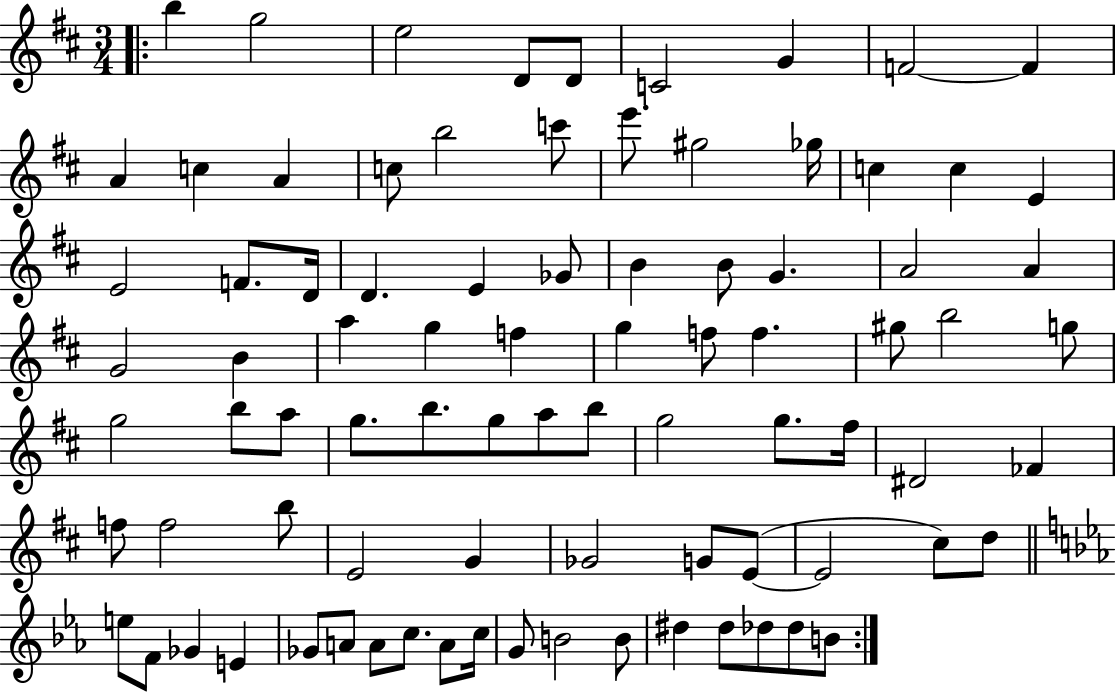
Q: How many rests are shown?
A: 0